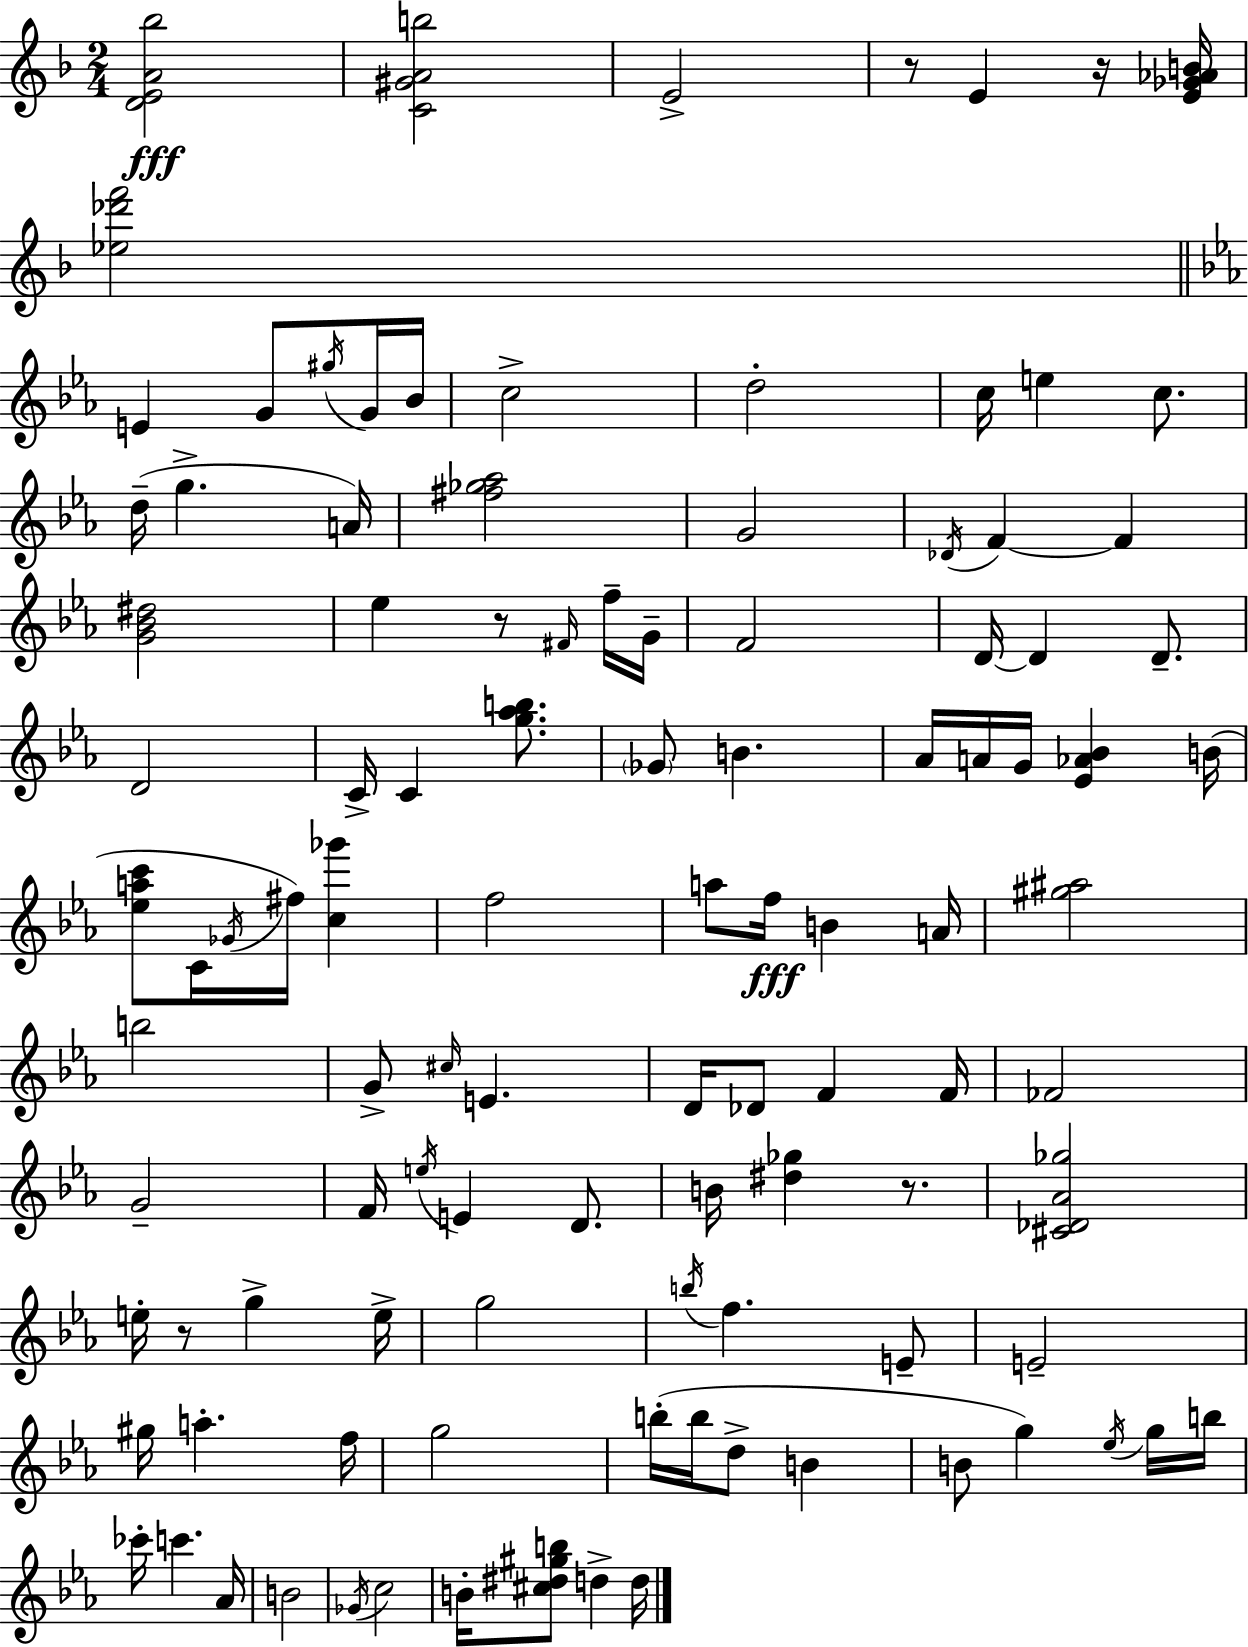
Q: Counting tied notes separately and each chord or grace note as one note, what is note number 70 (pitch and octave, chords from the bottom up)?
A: B4